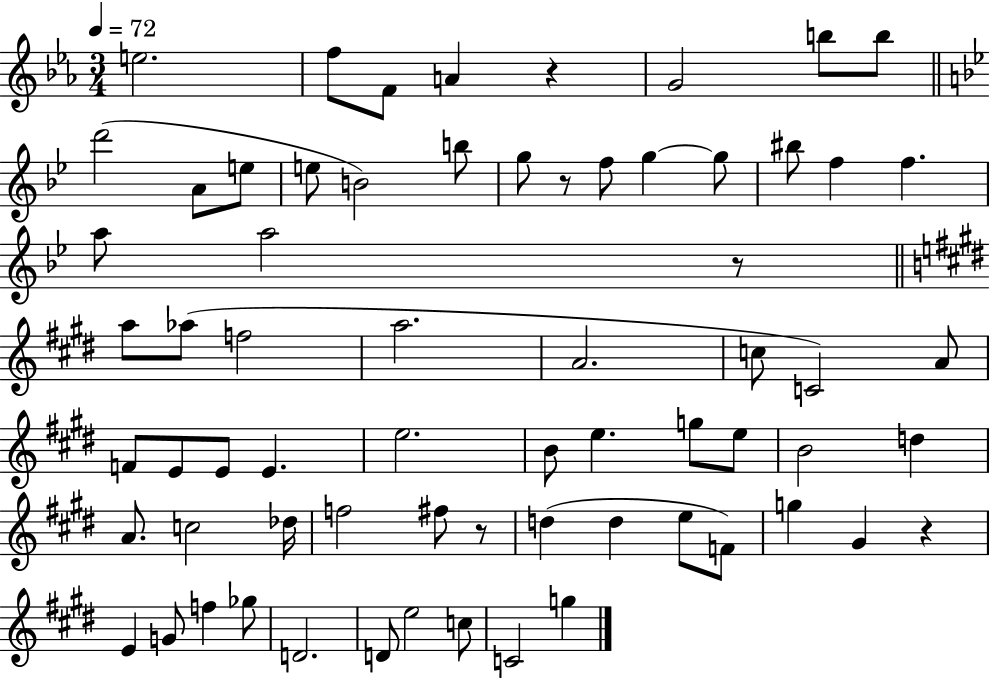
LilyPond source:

{
  \clef treble
  \numericTimeSignature
  \time 3/4
  \key ees \major
  \tempo 4 = 72
  e''2. | f''8 f'8 a'4 r4 | g'2 b''8 b''8 | \bar "||" \break \key bes \major d'''2( a'8 e''8 | e''8 b'2) b''8 | g''8 r8 f''8 g''4~ g''8 | bis''8 f''4 f''4. | \break a''8 a''2 r8 | \bar "||" \break \key e \major a''8 aes''8( f''2 | a''2. | a'2. | c''8 c'2) a'8 | \break f'8 e'8 e'8 e'4. | e''2. | b'8 e''4. g''8 e''8 | b'2 d''4 | \break a'8. c''2 des''16 | f''2 fis''8 r8 | d''4( d''4 e''8 f'8) | g''4 gis'4 r4 | \break e'4 g'8 f''4 ges''8 | d'2. | d'8 e''2 c''8 | c'2 g''4 | \break \bar "|."
}